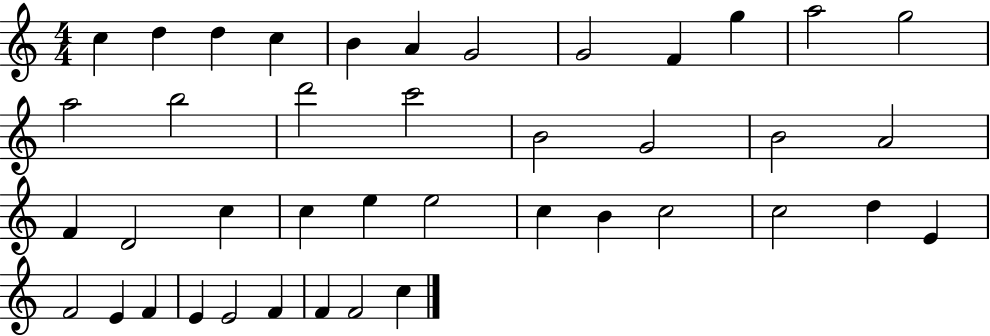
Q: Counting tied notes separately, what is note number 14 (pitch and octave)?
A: B5